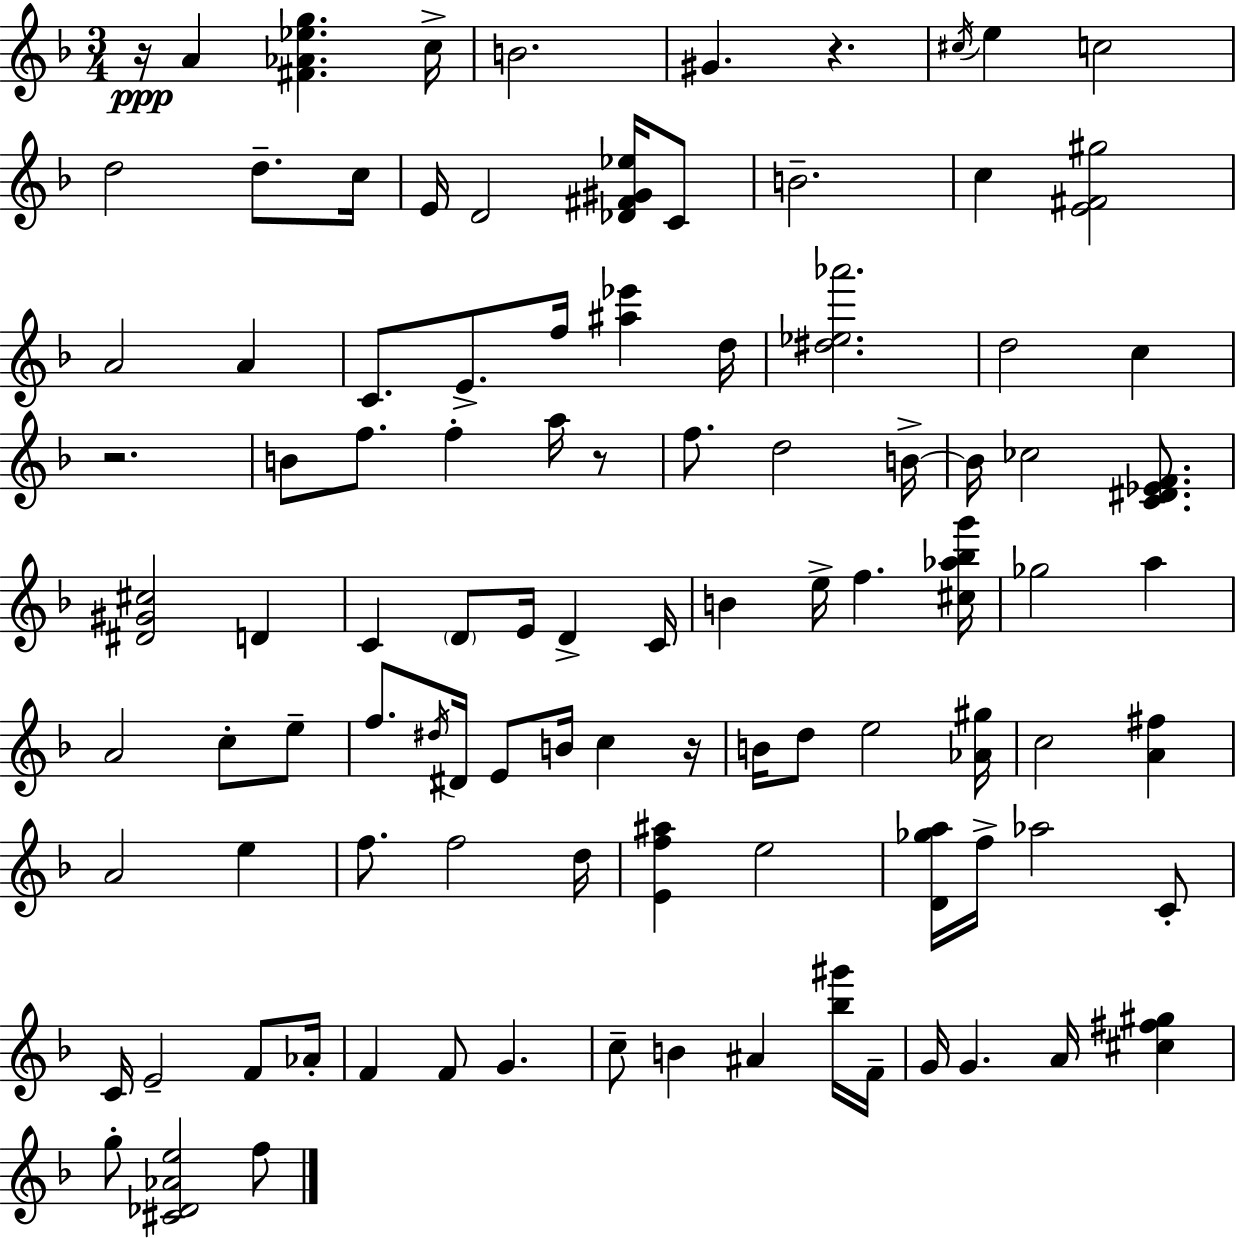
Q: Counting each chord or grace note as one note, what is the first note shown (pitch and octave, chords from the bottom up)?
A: A4